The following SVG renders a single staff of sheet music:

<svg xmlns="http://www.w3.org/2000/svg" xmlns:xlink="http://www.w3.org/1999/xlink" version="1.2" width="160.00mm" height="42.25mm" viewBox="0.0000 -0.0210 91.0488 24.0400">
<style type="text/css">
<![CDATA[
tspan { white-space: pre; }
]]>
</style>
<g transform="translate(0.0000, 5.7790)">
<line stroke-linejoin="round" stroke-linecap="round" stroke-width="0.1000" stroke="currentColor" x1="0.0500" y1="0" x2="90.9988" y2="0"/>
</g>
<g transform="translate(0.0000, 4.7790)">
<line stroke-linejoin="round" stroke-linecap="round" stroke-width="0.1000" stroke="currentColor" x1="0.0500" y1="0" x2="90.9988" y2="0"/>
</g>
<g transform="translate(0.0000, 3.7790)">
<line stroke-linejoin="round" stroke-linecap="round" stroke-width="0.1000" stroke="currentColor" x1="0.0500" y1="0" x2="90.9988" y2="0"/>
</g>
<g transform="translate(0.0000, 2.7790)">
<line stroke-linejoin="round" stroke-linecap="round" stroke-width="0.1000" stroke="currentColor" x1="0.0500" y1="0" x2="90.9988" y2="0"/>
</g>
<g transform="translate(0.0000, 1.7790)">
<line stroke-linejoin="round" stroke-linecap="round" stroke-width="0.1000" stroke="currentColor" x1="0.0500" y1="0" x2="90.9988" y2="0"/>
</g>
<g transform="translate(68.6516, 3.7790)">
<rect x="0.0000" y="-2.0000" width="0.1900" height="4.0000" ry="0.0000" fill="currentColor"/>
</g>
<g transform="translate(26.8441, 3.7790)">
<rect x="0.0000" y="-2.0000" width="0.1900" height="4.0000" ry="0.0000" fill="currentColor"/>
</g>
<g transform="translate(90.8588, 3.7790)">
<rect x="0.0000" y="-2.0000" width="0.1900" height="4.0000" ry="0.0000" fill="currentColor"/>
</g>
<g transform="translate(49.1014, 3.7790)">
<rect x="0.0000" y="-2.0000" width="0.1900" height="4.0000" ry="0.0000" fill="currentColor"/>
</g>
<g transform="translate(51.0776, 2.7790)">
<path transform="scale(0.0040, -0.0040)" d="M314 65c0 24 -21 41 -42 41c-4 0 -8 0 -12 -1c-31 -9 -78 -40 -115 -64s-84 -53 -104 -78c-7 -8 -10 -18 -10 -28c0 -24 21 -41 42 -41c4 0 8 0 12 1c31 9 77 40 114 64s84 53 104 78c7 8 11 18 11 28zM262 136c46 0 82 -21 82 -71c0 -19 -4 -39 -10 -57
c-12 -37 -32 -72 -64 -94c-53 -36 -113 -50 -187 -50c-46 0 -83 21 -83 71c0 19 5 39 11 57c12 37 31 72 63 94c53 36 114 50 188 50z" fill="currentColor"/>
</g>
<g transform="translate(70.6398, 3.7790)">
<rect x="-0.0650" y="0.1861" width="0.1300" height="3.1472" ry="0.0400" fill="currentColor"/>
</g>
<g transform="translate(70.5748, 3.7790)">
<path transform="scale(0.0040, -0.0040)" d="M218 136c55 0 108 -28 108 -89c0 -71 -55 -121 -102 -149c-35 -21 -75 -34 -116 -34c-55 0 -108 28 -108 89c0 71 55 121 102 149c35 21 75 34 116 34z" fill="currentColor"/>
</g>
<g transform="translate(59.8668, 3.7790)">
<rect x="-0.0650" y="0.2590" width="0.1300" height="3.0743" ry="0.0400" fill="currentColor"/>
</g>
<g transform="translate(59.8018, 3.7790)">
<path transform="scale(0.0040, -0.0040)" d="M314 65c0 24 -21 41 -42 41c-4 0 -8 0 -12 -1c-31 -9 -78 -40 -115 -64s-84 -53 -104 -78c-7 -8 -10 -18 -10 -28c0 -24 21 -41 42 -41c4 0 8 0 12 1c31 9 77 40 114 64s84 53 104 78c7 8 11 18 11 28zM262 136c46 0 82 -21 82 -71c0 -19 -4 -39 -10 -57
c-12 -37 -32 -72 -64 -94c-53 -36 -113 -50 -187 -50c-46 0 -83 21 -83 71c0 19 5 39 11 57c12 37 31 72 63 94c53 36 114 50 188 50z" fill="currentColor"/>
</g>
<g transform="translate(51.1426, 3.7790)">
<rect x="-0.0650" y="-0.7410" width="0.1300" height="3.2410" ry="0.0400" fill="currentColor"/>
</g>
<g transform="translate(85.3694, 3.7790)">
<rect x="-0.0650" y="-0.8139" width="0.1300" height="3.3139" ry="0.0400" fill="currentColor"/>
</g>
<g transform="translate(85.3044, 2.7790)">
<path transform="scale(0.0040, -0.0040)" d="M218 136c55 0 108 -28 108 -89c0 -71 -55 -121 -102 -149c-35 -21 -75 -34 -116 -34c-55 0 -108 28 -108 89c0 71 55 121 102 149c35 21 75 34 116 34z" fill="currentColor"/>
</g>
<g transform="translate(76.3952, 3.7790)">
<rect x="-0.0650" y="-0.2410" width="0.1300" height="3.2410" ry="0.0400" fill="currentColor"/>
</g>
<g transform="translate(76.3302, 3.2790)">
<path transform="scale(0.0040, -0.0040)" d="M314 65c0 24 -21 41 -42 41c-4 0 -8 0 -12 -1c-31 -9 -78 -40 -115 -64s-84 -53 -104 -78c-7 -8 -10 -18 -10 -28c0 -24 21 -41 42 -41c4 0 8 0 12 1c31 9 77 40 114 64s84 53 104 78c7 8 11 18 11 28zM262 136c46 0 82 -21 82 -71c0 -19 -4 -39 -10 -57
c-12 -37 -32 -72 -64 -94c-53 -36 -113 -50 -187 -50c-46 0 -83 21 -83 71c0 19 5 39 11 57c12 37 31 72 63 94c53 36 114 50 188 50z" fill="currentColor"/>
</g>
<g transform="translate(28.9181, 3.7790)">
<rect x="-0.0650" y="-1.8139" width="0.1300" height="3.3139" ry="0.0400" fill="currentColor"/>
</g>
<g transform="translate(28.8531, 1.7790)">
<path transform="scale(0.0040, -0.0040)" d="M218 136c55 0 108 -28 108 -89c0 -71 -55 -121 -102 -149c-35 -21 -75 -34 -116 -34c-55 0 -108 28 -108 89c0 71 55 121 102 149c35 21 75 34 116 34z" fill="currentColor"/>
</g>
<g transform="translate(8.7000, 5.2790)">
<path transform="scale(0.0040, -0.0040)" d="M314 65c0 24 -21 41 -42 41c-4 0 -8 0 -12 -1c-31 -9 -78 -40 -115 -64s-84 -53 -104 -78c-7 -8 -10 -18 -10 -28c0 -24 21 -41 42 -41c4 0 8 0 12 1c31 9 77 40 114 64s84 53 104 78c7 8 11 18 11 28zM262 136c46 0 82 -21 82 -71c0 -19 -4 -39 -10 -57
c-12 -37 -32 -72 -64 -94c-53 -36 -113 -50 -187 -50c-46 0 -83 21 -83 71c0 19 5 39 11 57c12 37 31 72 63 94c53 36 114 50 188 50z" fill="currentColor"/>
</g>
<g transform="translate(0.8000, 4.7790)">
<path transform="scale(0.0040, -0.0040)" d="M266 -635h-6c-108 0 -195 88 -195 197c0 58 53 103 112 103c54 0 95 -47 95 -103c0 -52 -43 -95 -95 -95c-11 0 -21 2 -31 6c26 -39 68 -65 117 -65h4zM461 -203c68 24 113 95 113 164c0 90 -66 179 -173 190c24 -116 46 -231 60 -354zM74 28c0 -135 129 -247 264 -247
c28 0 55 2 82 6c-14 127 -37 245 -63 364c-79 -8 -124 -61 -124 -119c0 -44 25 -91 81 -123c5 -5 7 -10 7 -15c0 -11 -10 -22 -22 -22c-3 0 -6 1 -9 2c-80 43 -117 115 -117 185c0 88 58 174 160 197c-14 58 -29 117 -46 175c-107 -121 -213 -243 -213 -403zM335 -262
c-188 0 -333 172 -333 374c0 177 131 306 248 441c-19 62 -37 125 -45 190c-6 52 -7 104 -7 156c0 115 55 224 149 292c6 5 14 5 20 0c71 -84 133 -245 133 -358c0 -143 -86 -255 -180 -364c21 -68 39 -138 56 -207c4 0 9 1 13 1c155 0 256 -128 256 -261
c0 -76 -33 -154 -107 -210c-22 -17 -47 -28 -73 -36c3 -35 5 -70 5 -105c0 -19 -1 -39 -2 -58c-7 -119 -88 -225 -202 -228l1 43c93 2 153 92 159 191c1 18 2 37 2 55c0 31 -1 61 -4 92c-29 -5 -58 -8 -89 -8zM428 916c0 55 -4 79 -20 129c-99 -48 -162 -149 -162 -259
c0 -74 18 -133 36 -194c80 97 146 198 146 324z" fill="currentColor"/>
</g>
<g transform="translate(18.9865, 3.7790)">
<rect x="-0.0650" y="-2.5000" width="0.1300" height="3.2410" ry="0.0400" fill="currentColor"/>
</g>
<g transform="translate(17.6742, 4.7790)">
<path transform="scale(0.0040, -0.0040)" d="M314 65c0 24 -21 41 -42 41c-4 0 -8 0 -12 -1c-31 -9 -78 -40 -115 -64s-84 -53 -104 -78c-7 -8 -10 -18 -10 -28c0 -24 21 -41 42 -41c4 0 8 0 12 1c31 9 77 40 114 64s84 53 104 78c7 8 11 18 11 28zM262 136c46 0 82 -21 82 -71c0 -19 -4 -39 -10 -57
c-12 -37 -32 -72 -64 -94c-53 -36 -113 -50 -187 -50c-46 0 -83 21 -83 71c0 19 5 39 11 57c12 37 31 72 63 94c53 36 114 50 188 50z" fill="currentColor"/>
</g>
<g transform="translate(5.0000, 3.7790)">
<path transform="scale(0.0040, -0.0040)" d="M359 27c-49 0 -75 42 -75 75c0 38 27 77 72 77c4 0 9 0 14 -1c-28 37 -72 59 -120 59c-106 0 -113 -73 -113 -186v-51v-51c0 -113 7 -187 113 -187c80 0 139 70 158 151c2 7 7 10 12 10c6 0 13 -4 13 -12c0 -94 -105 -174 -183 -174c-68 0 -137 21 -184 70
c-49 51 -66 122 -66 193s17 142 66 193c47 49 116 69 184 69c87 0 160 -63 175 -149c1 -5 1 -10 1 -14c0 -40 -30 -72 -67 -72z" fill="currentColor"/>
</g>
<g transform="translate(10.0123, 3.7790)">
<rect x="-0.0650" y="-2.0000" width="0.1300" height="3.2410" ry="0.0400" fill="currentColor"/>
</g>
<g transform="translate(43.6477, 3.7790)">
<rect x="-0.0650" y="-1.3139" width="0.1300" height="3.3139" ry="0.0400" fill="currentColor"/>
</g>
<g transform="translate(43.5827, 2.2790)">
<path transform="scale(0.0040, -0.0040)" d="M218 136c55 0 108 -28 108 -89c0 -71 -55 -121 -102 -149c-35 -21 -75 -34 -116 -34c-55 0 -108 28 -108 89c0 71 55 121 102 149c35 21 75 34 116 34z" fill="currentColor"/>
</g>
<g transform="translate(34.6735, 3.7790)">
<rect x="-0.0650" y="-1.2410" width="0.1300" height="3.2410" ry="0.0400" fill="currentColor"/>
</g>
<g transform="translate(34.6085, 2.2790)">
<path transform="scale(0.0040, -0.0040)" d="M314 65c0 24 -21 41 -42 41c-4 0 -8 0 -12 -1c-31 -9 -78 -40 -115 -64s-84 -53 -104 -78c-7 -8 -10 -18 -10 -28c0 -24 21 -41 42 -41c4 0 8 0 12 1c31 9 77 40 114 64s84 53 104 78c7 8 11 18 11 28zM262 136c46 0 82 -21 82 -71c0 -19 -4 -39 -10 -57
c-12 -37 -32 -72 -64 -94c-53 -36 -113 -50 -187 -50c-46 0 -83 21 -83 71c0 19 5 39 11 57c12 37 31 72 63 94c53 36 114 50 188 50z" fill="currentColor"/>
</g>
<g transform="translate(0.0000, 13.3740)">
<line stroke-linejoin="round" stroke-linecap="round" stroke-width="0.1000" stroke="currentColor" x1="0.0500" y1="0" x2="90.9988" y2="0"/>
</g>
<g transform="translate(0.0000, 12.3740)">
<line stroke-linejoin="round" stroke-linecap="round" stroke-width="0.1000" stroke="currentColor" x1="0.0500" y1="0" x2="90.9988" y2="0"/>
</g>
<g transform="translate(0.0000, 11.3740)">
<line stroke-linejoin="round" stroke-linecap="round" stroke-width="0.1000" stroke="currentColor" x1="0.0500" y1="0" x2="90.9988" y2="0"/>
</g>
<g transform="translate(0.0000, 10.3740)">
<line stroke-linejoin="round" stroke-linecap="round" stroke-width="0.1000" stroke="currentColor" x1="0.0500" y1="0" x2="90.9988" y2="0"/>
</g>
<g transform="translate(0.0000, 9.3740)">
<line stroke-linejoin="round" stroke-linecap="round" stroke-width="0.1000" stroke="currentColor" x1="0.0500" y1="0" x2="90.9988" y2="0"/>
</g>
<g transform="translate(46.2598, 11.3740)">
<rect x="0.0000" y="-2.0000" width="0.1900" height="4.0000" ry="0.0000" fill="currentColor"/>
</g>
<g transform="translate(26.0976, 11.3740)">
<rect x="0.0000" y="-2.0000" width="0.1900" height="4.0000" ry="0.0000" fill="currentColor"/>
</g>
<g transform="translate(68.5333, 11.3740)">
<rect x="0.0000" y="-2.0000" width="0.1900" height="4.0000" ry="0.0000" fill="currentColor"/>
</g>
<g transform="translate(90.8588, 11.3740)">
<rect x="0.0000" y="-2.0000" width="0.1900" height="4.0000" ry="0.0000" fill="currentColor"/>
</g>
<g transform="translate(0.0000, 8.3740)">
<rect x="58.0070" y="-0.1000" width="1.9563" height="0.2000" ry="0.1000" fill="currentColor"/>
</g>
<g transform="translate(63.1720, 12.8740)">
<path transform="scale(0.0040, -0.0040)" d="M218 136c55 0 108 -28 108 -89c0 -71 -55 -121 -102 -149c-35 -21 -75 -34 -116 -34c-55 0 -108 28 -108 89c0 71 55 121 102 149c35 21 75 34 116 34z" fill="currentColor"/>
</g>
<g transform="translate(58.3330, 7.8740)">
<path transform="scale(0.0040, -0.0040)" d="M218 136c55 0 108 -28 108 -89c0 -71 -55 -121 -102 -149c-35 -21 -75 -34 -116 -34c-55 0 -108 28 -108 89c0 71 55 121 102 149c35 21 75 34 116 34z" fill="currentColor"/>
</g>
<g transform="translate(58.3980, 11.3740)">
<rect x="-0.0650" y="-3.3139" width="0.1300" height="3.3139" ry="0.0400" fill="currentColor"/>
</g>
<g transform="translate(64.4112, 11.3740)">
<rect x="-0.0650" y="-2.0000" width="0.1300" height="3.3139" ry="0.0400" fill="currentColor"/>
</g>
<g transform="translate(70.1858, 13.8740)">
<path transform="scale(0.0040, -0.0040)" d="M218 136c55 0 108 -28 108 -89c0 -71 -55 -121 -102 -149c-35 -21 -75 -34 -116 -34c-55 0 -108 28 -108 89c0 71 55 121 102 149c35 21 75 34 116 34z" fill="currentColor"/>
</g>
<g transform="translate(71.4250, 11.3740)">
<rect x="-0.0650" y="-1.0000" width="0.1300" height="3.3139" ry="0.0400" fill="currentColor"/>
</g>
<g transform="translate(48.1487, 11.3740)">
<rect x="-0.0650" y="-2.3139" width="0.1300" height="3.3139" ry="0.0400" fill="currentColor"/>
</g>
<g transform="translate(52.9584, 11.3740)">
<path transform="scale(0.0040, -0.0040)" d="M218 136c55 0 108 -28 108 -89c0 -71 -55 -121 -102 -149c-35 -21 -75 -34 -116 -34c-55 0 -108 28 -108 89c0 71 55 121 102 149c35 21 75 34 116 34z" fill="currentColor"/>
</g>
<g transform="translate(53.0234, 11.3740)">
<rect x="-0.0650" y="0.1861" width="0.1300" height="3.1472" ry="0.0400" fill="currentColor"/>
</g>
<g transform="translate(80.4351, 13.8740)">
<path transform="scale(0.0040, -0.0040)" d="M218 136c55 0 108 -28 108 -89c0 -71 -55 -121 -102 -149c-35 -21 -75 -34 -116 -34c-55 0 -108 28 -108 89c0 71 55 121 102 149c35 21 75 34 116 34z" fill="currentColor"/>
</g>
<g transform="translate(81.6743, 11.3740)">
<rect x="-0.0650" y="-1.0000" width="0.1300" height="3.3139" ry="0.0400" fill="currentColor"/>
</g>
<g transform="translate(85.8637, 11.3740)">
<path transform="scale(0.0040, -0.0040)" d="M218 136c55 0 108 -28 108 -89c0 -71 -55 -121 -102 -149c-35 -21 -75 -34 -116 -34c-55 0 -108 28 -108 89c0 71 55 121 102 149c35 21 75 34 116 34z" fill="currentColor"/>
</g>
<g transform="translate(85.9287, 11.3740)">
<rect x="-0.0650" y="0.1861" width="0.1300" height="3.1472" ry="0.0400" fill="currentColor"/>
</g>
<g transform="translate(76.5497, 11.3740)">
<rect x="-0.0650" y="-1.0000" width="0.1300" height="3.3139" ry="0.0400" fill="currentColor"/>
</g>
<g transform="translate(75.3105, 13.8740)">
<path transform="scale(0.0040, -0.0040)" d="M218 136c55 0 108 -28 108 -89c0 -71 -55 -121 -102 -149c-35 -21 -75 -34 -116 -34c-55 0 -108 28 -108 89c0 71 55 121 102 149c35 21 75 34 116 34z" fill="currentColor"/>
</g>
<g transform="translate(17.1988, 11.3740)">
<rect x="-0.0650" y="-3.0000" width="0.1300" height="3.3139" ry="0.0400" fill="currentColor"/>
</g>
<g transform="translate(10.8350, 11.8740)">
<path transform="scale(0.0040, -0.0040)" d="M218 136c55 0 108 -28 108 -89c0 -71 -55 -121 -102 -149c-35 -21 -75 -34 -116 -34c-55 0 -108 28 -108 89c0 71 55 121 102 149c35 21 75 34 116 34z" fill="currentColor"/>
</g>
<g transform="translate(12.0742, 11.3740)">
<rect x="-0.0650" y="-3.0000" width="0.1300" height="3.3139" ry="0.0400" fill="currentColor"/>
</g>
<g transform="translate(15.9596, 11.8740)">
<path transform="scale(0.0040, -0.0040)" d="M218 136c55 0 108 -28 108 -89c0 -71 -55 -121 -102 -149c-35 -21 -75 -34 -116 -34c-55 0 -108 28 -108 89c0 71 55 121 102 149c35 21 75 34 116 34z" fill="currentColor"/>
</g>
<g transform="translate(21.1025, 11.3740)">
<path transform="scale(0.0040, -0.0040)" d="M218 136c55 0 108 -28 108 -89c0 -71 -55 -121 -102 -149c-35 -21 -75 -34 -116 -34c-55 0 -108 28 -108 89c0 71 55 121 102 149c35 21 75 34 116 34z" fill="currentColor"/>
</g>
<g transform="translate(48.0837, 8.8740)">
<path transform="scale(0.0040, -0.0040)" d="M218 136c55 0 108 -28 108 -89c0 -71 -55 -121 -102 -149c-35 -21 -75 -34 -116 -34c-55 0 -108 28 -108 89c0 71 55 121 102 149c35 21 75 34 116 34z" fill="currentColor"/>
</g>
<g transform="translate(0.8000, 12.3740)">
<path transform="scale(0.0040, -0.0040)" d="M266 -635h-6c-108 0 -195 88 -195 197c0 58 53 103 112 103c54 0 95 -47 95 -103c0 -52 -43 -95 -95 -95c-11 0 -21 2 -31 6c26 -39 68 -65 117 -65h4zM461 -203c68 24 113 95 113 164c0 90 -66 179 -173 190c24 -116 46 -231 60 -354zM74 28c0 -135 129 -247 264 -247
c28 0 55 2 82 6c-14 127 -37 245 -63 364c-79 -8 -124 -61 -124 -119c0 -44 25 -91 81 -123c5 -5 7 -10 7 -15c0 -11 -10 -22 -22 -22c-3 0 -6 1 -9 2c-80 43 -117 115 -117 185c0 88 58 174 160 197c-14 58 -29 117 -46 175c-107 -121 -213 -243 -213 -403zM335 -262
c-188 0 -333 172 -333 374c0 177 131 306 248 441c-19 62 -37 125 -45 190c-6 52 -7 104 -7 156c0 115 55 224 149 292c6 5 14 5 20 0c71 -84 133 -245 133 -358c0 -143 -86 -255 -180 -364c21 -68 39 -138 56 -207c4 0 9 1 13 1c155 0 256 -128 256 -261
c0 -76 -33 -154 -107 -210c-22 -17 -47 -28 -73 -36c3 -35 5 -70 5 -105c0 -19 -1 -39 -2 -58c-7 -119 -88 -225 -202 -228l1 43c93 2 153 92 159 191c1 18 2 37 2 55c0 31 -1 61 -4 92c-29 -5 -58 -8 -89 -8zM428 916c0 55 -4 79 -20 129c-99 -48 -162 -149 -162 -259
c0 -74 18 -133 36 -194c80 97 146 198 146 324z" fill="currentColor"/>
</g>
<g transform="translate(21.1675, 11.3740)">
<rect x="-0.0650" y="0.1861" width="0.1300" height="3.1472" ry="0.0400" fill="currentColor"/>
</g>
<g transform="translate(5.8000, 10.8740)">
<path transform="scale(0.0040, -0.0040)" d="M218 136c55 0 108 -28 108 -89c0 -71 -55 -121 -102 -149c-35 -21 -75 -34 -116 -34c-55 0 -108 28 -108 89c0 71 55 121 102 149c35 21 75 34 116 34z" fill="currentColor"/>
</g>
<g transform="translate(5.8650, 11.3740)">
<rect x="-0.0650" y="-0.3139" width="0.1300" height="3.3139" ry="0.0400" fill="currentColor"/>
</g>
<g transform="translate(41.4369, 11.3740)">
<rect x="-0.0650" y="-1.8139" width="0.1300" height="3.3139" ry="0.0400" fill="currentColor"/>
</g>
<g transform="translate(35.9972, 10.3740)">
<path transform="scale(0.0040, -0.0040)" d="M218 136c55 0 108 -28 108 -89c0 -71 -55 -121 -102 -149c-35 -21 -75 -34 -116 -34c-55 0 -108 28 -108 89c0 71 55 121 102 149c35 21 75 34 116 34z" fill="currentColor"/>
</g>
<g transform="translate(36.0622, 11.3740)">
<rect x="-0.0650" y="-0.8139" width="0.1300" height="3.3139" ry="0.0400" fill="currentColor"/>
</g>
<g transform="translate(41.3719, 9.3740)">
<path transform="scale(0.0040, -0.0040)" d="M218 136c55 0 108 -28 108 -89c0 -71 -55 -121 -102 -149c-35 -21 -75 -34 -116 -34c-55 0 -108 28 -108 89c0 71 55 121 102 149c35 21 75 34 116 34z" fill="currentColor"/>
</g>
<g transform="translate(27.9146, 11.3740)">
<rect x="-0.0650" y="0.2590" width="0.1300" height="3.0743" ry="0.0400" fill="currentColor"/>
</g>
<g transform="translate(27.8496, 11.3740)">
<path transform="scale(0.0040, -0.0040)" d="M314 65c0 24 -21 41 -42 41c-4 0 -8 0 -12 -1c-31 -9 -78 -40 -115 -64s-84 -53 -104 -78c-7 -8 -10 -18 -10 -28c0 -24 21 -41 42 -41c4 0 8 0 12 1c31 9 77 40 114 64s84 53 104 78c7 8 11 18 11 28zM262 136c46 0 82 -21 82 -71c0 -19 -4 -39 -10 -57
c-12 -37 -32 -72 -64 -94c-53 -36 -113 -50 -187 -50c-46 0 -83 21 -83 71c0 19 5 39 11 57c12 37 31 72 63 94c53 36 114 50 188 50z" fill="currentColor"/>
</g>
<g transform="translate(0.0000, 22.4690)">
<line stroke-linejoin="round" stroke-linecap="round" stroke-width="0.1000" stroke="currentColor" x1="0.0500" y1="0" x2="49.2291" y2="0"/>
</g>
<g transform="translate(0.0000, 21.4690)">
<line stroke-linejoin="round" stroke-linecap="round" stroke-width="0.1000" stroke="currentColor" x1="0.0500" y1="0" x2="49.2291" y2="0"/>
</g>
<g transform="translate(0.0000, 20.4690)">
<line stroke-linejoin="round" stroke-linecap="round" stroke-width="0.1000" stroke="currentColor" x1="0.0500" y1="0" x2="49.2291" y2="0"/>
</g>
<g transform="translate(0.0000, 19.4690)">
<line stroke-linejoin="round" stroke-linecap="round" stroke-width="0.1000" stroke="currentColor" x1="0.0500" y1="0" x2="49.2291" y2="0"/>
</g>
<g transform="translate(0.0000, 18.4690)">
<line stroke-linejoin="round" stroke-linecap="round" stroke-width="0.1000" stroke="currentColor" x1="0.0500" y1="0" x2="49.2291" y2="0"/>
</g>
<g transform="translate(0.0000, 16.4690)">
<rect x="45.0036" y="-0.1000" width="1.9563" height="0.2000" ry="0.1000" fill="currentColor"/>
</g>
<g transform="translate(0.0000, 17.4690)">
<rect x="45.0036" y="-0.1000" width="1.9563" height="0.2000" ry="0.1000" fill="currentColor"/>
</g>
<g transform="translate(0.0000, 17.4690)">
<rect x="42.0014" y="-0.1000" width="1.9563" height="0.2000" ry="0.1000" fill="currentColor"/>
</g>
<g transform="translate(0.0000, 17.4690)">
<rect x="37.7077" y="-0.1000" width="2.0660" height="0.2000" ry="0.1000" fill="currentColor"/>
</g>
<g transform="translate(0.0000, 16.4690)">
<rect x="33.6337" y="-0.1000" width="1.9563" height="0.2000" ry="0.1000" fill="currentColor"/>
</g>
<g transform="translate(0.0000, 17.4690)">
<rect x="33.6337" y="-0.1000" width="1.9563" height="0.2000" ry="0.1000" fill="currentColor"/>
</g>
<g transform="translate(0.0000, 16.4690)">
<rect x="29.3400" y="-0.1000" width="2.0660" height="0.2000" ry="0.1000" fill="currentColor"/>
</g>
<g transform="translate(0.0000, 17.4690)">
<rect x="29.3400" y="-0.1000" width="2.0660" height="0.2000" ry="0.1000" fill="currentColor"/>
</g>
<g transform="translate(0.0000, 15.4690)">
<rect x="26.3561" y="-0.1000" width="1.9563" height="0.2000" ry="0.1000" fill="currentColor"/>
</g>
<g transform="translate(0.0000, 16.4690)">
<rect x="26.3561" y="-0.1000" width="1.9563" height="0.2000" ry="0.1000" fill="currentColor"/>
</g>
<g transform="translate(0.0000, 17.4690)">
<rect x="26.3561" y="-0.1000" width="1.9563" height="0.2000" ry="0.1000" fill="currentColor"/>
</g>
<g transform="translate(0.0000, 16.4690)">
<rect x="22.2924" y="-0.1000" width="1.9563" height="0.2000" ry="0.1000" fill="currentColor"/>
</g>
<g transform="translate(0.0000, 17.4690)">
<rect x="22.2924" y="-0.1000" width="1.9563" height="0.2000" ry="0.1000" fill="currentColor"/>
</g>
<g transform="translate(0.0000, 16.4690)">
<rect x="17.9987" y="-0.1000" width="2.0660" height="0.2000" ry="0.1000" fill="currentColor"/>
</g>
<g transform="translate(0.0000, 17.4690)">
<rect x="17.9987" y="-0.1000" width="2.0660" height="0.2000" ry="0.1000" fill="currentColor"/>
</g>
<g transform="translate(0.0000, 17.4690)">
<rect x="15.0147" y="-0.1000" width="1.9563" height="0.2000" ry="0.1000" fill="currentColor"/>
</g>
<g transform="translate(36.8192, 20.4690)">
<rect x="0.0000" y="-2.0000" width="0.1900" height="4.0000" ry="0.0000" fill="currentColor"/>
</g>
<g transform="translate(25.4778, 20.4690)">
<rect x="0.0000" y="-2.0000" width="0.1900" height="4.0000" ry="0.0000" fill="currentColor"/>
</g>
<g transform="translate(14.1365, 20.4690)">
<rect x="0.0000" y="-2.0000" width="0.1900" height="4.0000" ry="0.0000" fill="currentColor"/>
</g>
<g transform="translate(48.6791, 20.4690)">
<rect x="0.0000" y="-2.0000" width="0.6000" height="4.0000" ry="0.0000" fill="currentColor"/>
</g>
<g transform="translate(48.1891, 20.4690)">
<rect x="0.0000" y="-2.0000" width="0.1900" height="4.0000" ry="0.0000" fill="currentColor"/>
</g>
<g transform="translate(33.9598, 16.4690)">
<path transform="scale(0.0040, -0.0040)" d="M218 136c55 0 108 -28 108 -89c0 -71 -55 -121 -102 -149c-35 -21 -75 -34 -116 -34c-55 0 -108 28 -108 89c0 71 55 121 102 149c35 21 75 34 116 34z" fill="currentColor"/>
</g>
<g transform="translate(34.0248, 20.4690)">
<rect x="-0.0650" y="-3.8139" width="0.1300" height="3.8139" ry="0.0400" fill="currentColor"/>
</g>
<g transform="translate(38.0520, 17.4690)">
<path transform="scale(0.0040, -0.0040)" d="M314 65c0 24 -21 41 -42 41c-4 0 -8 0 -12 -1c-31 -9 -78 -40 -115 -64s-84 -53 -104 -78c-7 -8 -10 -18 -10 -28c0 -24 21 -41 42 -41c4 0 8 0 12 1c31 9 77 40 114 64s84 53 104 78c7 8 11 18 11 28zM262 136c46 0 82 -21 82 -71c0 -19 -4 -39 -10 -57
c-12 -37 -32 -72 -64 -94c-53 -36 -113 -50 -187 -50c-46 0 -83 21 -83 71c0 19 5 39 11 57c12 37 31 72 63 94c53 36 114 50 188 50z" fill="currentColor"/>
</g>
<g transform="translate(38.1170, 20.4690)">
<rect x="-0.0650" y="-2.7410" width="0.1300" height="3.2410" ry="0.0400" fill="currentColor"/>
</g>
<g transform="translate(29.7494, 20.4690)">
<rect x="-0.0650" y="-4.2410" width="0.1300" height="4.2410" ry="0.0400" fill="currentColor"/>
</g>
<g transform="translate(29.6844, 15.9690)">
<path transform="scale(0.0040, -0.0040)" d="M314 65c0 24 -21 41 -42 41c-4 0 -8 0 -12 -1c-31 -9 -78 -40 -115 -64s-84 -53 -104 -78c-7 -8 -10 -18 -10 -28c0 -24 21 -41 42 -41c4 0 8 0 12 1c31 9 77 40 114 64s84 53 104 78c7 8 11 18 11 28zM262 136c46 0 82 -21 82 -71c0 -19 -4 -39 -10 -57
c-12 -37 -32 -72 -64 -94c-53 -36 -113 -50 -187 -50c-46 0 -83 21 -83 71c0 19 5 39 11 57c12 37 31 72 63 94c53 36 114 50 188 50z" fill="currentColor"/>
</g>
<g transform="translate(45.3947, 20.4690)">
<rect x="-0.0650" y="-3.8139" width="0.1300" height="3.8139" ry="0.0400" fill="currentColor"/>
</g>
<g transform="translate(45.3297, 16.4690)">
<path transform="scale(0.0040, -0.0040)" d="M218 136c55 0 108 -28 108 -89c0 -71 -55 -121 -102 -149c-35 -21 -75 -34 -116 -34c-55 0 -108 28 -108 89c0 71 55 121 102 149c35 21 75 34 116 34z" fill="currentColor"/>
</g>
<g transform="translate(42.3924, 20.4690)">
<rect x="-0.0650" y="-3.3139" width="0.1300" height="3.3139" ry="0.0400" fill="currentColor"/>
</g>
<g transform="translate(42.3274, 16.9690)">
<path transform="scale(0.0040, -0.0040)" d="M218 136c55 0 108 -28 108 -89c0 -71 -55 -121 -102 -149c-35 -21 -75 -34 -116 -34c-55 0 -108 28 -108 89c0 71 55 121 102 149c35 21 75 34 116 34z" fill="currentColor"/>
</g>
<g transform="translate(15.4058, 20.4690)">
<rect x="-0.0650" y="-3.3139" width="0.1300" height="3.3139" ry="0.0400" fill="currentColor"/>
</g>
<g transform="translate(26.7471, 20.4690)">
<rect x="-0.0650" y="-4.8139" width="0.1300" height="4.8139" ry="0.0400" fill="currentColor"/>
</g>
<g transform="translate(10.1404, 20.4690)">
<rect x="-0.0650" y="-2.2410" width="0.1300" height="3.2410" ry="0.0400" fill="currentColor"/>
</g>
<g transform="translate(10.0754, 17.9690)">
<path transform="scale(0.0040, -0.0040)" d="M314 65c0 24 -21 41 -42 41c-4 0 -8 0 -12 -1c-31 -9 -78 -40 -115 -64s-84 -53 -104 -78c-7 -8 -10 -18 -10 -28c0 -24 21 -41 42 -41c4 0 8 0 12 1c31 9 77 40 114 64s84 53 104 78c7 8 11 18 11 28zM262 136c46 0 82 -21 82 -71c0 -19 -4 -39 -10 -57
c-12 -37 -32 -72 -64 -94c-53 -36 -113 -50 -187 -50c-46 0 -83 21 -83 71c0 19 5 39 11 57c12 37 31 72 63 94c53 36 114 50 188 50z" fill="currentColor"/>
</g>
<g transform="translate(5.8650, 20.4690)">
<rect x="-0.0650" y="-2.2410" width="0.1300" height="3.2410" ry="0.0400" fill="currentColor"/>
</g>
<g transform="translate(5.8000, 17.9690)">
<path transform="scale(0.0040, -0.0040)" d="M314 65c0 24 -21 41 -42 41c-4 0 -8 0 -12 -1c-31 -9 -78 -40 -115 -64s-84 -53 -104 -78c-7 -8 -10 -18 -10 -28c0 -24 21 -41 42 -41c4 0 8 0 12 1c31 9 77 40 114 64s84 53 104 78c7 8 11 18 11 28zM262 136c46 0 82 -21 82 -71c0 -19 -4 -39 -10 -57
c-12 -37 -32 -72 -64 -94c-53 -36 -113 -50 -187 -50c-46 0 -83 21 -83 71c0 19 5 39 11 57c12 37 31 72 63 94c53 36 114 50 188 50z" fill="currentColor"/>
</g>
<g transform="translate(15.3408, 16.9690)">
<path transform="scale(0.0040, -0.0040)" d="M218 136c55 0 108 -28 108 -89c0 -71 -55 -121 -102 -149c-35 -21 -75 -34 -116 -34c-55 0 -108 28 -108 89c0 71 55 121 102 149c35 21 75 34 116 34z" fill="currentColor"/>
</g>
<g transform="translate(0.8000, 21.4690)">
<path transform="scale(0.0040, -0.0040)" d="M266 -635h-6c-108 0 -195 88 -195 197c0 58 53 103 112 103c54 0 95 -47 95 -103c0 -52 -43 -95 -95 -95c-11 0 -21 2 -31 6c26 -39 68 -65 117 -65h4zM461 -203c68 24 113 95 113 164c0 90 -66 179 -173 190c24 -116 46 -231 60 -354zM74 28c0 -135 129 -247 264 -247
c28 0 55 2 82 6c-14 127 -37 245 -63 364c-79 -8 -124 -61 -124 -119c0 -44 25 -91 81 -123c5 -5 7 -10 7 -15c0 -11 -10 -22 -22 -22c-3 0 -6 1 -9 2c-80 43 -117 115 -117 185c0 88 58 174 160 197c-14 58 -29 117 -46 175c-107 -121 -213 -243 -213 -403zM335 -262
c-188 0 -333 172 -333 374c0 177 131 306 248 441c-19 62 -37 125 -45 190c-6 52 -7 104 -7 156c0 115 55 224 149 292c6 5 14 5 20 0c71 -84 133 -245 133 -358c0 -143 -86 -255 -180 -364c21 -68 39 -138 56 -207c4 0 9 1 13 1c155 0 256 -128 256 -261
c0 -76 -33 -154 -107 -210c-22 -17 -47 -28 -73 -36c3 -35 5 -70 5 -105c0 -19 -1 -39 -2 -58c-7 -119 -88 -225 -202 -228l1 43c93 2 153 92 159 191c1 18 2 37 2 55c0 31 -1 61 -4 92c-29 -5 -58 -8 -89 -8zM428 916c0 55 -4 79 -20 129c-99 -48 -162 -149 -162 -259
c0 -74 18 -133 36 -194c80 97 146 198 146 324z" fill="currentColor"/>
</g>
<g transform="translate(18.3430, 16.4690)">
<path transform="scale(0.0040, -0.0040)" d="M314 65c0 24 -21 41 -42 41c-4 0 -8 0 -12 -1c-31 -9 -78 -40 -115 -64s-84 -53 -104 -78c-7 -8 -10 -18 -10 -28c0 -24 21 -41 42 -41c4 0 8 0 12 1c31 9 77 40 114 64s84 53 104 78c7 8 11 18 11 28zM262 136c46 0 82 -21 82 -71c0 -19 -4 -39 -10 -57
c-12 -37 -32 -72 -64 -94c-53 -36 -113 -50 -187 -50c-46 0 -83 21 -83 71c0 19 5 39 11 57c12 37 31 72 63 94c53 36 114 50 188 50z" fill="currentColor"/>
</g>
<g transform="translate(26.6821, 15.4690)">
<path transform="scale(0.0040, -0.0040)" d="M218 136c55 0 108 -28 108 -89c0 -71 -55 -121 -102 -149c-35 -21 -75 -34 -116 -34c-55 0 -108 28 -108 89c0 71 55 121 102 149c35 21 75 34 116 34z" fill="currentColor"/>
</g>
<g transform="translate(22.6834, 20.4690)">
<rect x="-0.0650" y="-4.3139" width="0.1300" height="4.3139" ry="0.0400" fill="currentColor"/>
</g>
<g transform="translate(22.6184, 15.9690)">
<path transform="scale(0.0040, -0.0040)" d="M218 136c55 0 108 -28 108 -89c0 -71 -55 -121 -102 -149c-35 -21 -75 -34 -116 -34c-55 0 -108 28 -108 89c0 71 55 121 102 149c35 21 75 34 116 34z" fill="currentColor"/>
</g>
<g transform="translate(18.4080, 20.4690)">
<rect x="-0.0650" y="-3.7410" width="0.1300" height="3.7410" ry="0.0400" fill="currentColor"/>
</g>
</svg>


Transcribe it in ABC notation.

X:1
T:
M:C
L:1/8
K:C
F4 G4 | f2 e4 e2 | d4 B4 | B2 c4 d2 |
c2 A2 A2 B2 | B4 d2 f2 | g2 B2 b2 F2 | D2 D2 D2 B2 |
g4 g4 | b2 c'4 d'2 | e'2 d'4 c'2 | a4 b2 c'2 |]